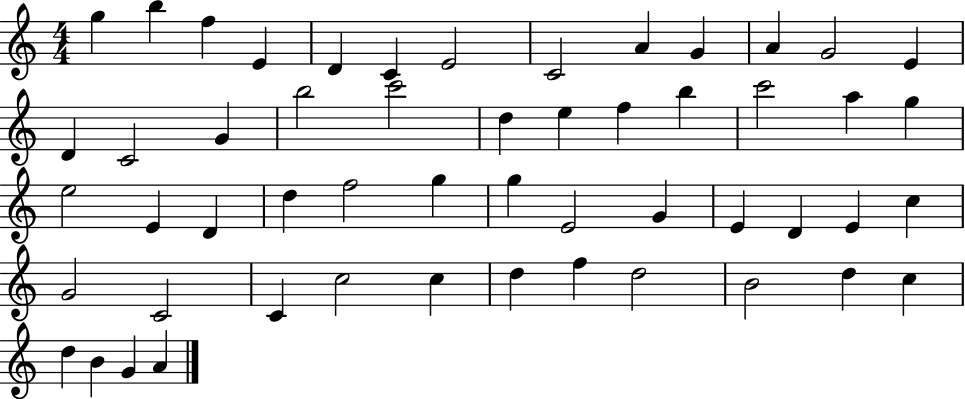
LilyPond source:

{
  \clef treble
  \numericTimeSignature
  \time 4/4
  \key c \major
  g''4 b''4 f''4 e'4 | d'4 c'4 e'2 | c'2 a'4 g'4 | a'4 g'2 e'4 | \break d'4 c'2 g'4 | b''2 c'''2 | d''4 e''4 f''4 b''4 | c'''2 a''4 g''4 | \break e''2 e'4 d'4 | d''4 f''2 g''4 | g''4 e'2 g'4 | e'4 d'4 e'4 c''4 | \break g'2 c'2 | c'4 c''2 c''4 | d''4 f''4 d''2 | b'2 d''4 c''4 | \break d''4 b'4 g'4 a'4 | \bar "|."
}